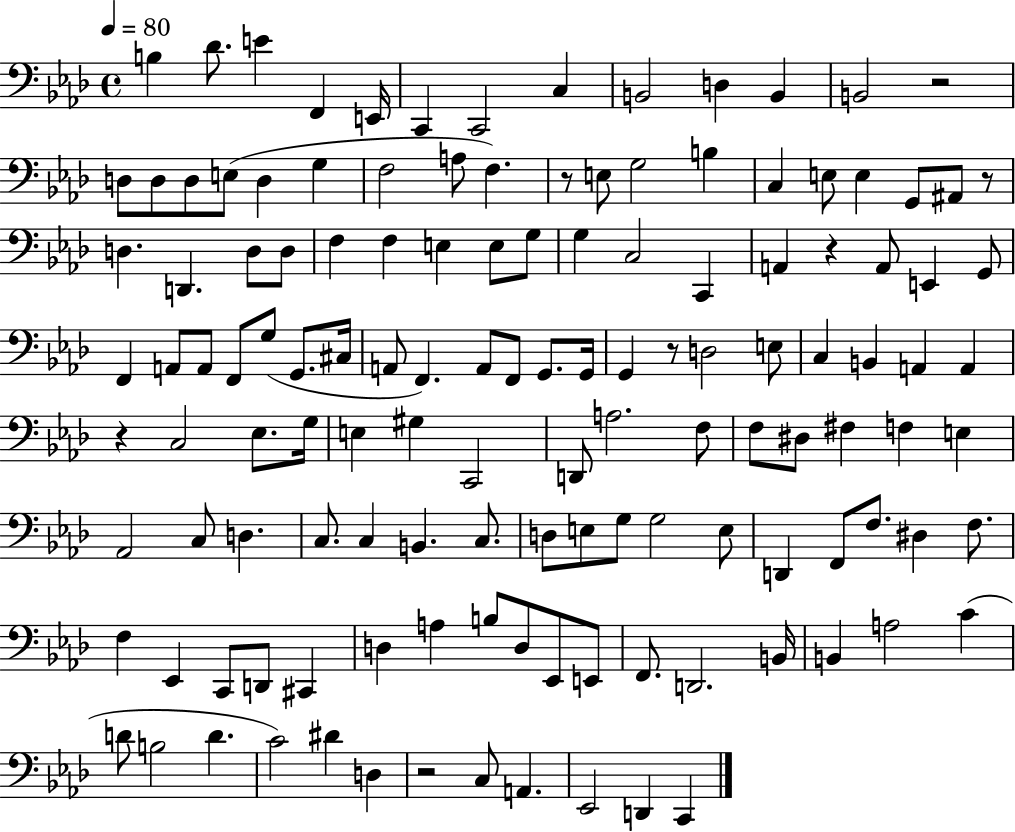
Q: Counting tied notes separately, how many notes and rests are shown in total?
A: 131